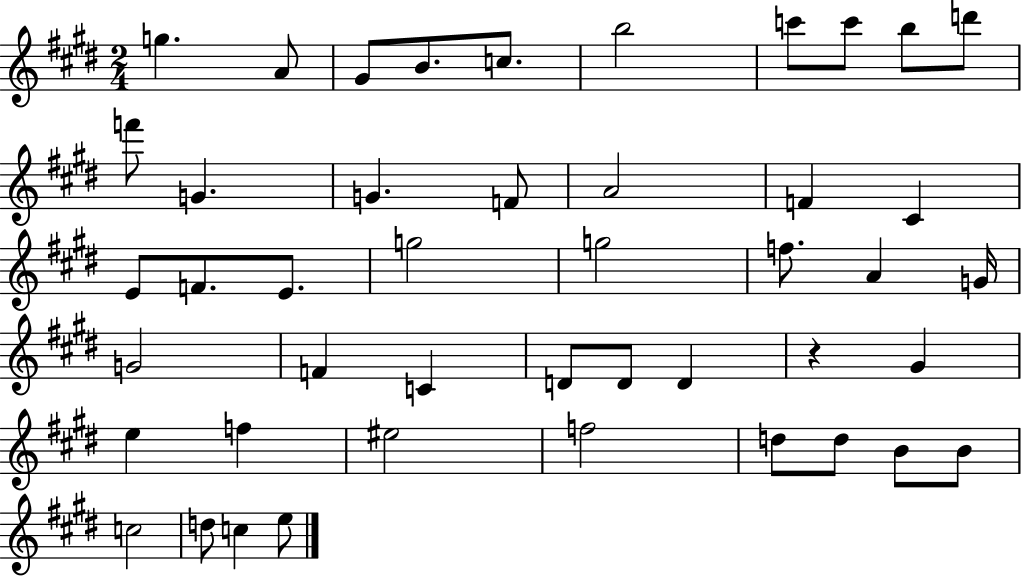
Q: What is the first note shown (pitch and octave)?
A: G5